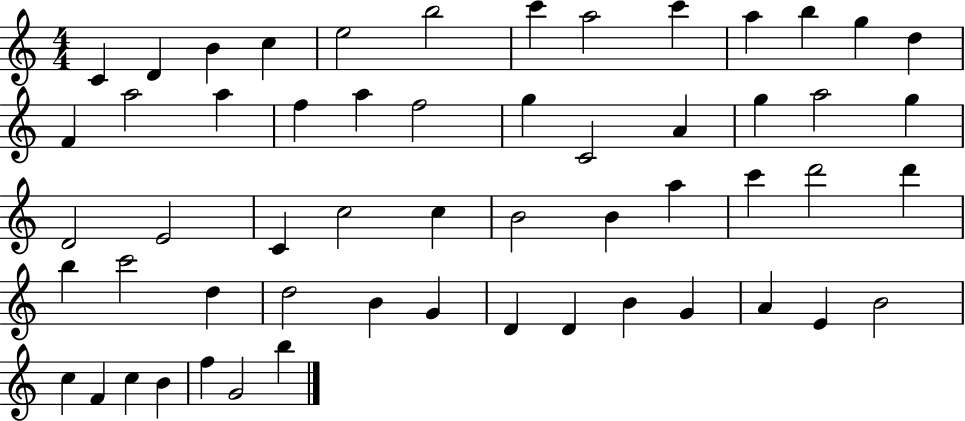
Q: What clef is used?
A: treble